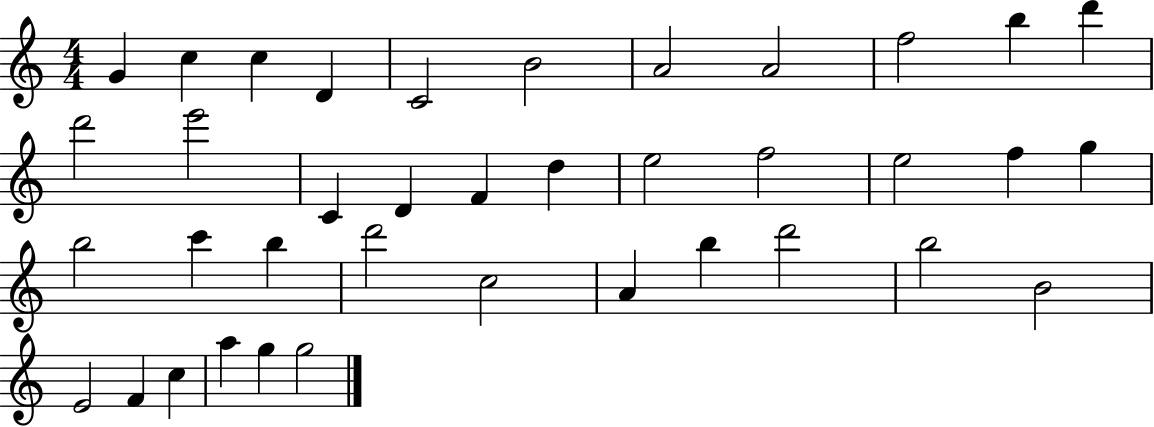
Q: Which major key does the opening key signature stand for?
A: C major